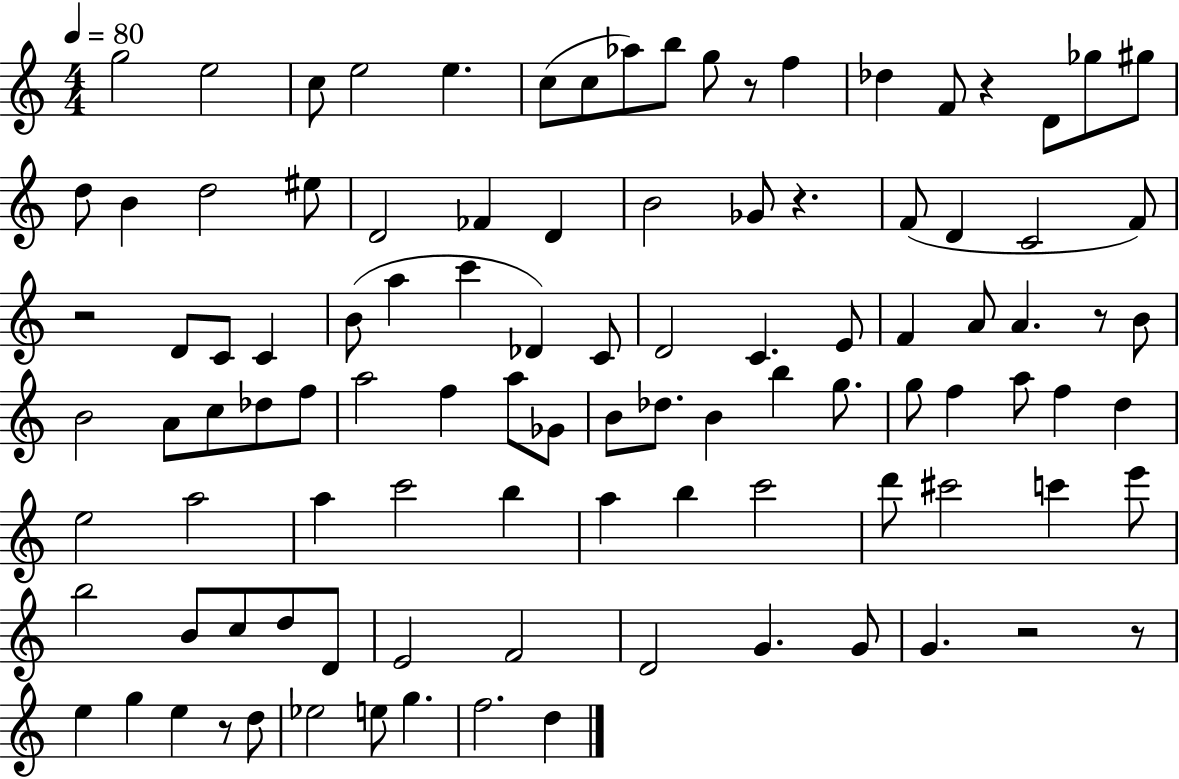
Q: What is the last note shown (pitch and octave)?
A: D5